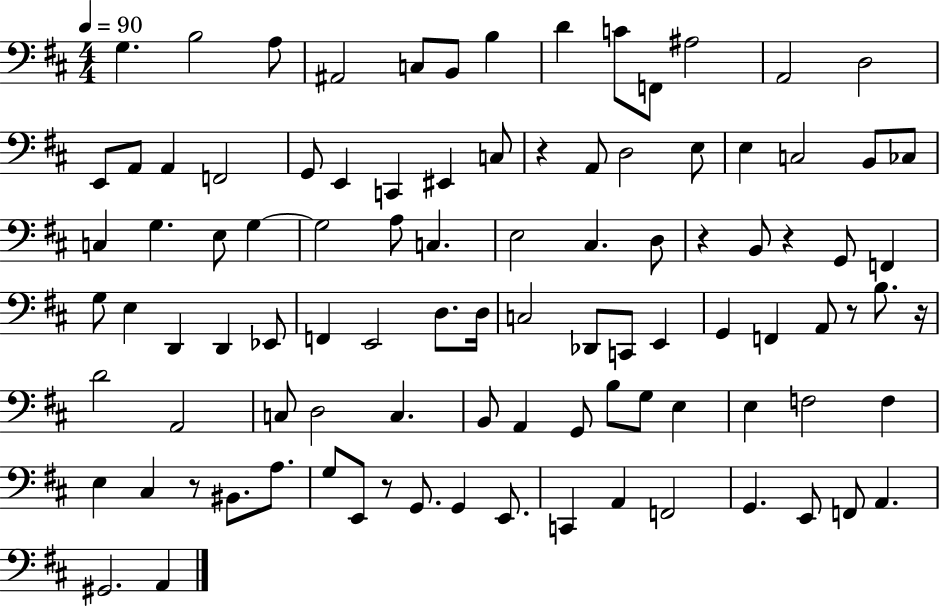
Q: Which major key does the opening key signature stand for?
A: D major